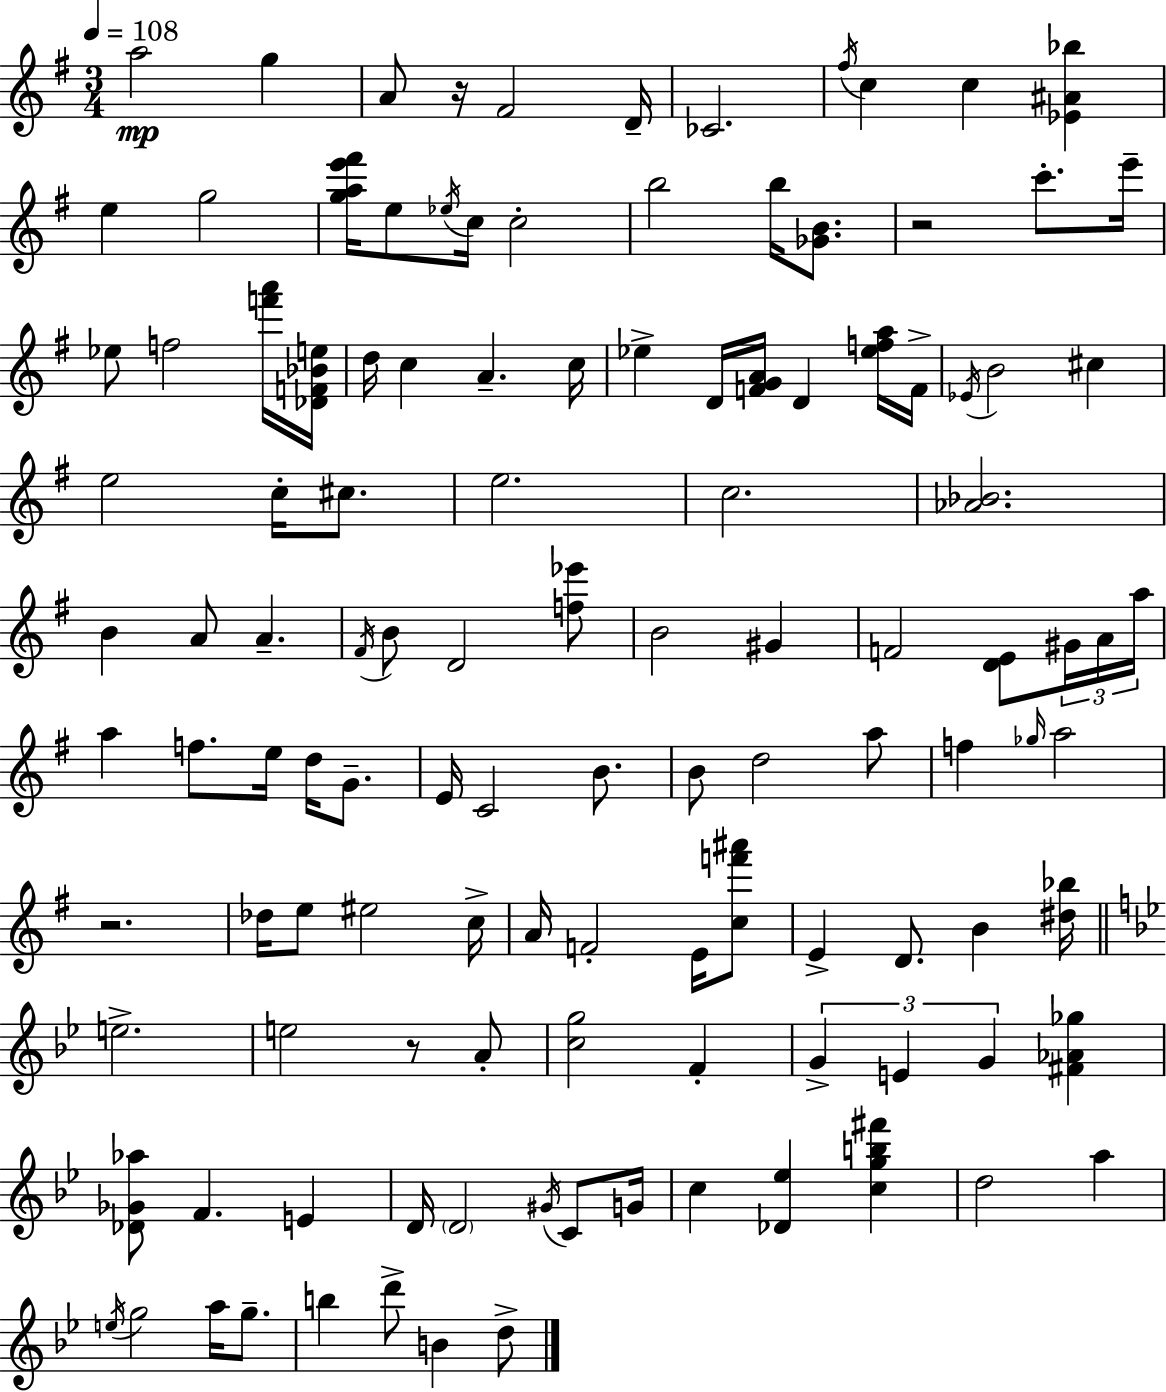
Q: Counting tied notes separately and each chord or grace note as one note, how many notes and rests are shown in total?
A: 119